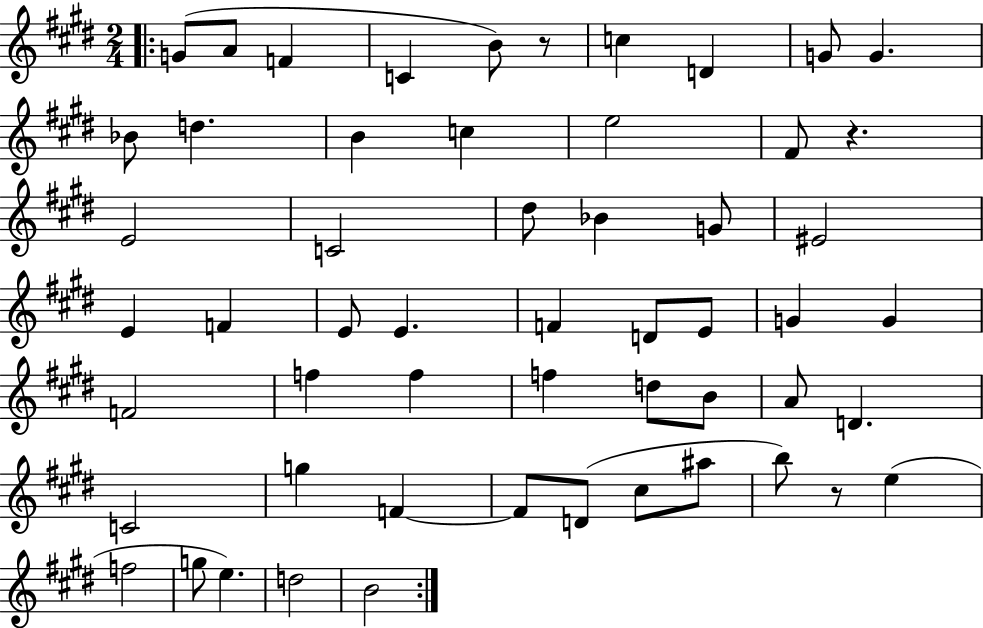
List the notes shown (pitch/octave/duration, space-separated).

G4/e A4/e F4/q C4/q B4/e R/e C5/q D4/q G4/e G4/q. Bb4/e D5/q. B4/q C5/q E5/h F#4/e R/q. E4/h C4/h D#5/e Bb4/q G4/e E#4/h E4/q F4/q E4/e E4/q. F4/q D4/e E4/e G4/q G4/q F4/h F5/q F5/q F5/q D5/e B4/e A4/e D4/q. C4/h G5/q F4/q F4/e D4/e C#5/e A#5/e B5/e R/e E5/q F5/h G5/e E5/q. D5/h B4/h